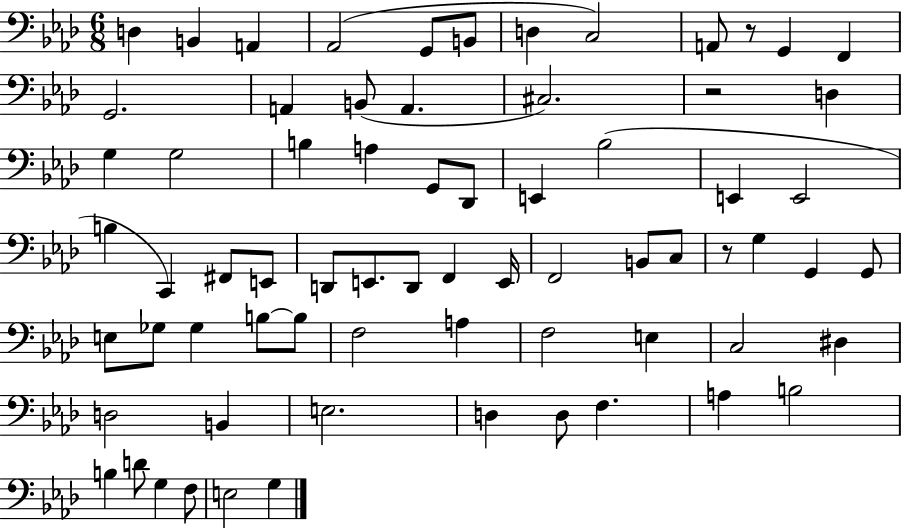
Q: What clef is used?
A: bass